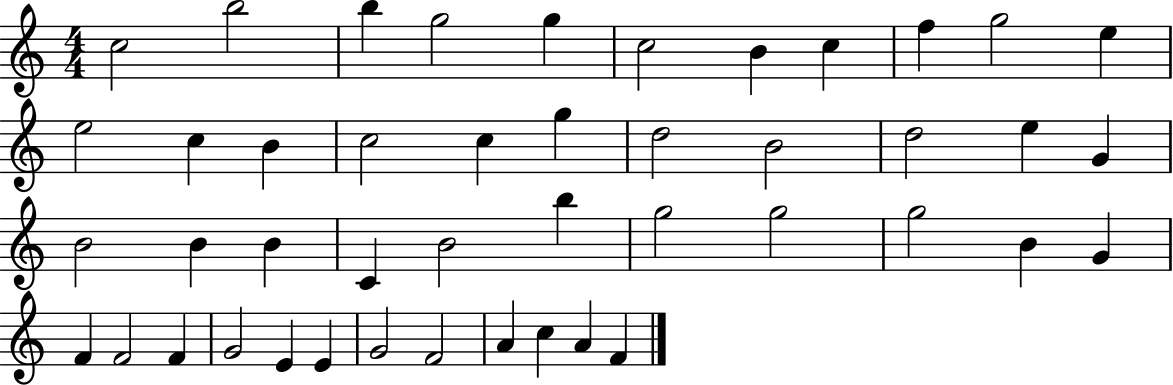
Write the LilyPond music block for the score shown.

{
  \clef treble
  \numericTimeSignature
  \time 4/4
  \key c \major
  c''2 b''2 | b''4 g''2 g''4 | c''2 b'4 c''4 | f''4 g''2 e''4 | \break e''2 c''4 b'4 | c''2 c''4 g''4 | d''2 b'2 | d''2 e''4 g'4 | \break b'2 b'4 b'4 | c'4 b'2 b''4 | g''2 g''2 | g''2 b'4 g'4 | \break f'4 f'2 f'4 | g'2 e'4 e'4 | g'2 f'2 | a'4 c''4 a'4 f'4 | \break \bar "|."
}